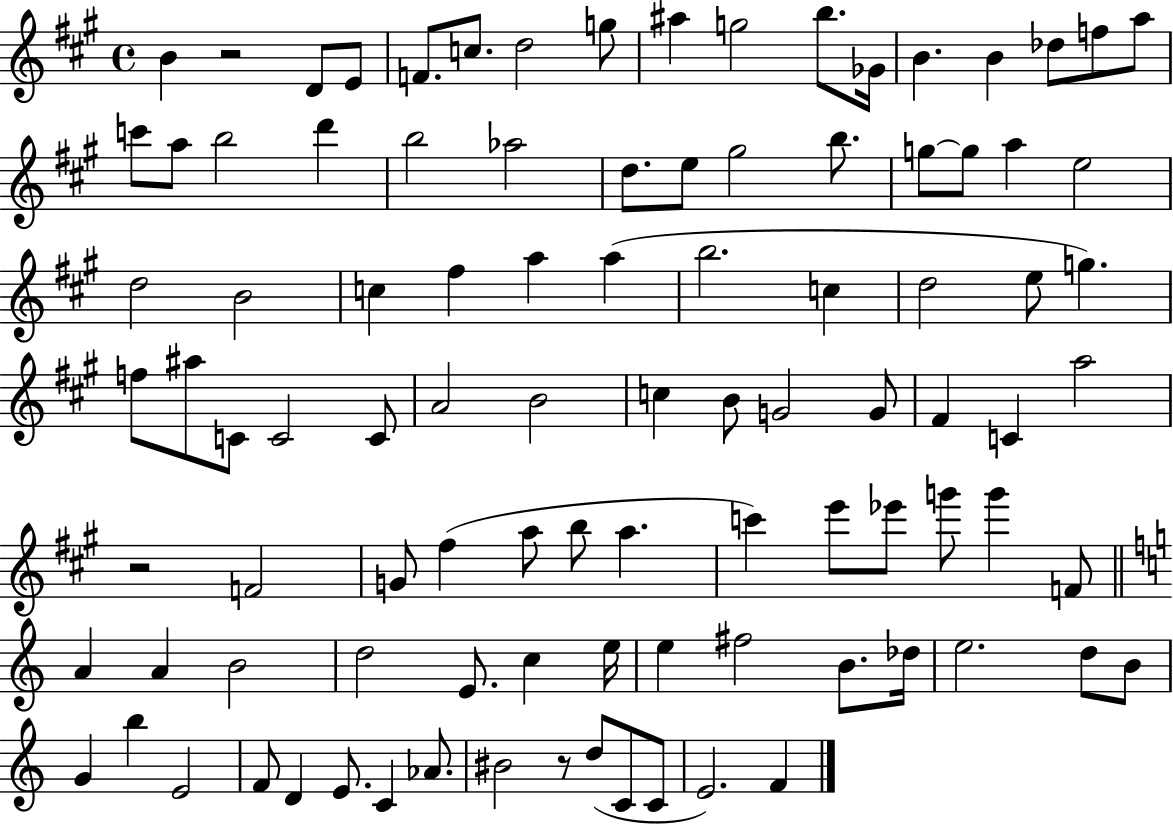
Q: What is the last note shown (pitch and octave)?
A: F4